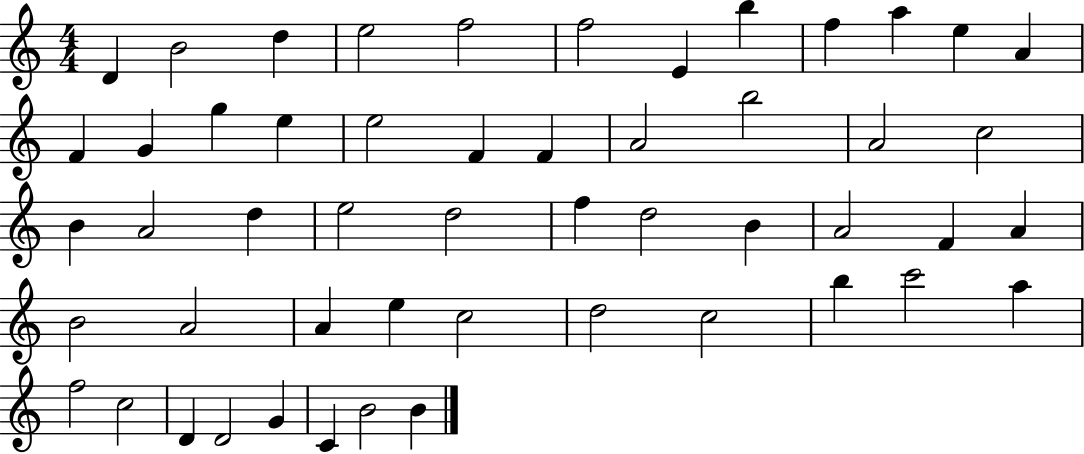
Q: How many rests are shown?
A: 0